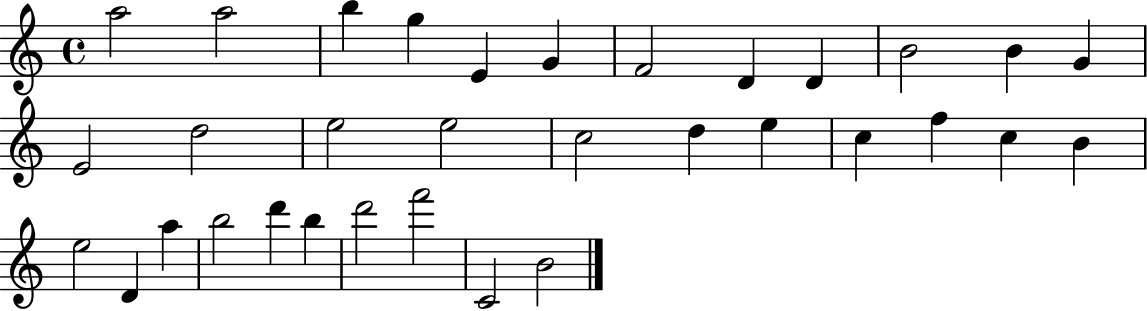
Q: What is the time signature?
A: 4/4